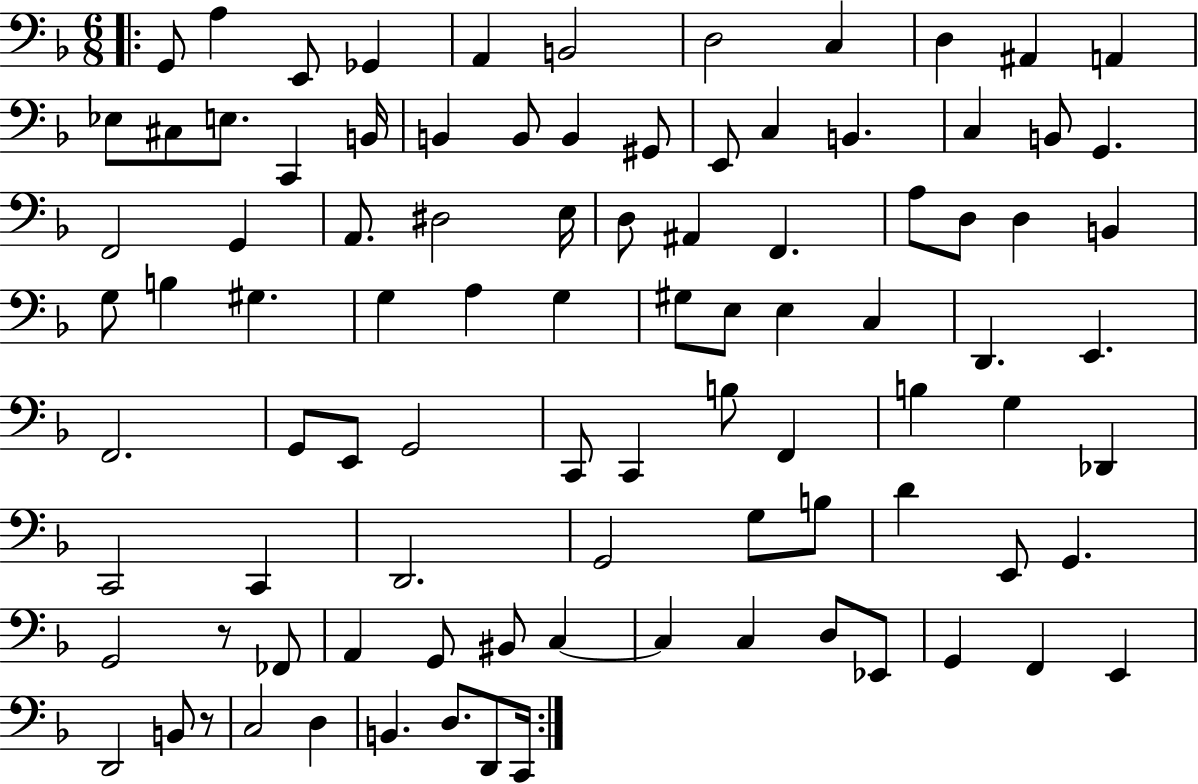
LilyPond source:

{
  \clef bass
  \numericTimeSignature
  \time 6/8
  \key f \major
  \repeat volta 2 { \bar ".|:" g,8 a4 e,8 ges,4 | a,4 b,2 | d2 c4 | d4 ais,4 a,4 | \break ees8 cis8 e8. c,4 b,16 | b,4 b,8 b,4 gis,8 | e,8 c4 b,4. | c4 b,8 g,4. | \break f,2 g,4 | a,8. dis2 e16 | d8 ais,4 f,4. | a8 d8 d4 b,4 | \break g8 b4 gis4. | g4 a4 g4 | gis8 e8 e4 c4 | d,4. e,4. | \break f,2. | g,8 e,8 g,2 | c,8 c,4 b8 f,4 | b4 g4 des,4 | \break c,2 c,4 | d,2. | g,2 g8 b8 | d'4 e,8 g,4. | \break g,2 r8 fes,8 | a,4 g,8 bis,8 c4~ | c4 c4 d8 ees,8 | g,4 f,4 e,4 | \break d,2 b,8 r8 | c2 d4 | b,4. d8. d,8 c,16 | }
}